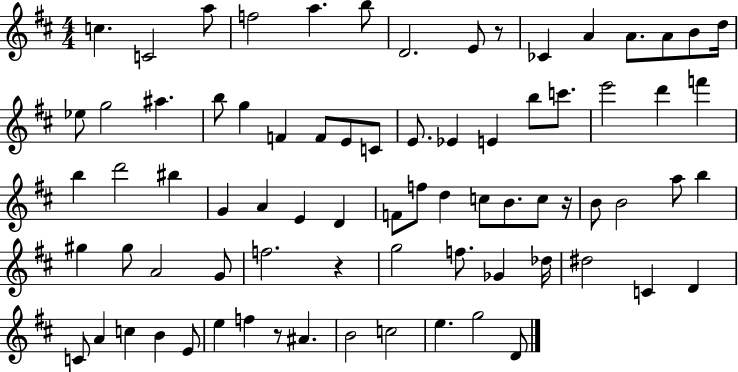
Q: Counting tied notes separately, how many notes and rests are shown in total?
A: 77